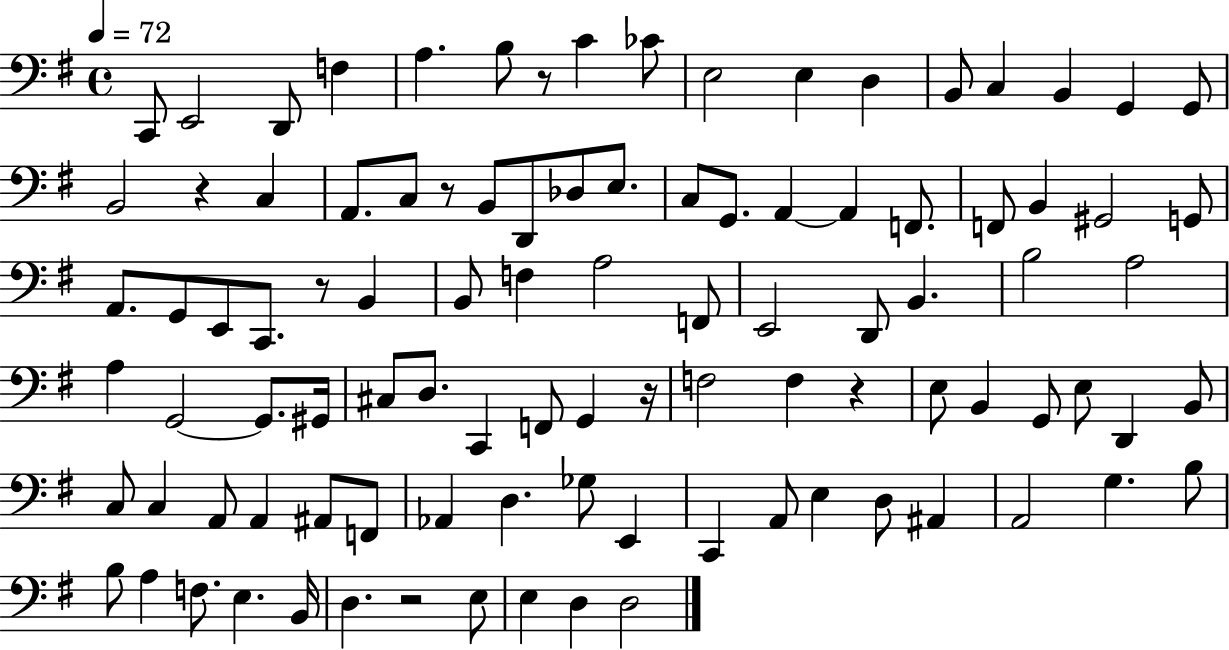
C2/e E2/h D2/e F3/q A3/q. B3/e R/e C4/q Cb4/e E3/h E3/q D3/q B2/e C3/q B2/q G2/q G2/e B2/h R/q C3/q A2/e. C3/e R/e B2/e D2/e Db3/e E3/e. C3/e G2/e. A2/q A2/q F2/e. F2/e B2/q G#2/h G2/e A2/e. G2/e E2/e C2/e. R/e B2/q B2/e F3/q A3/h F2/e E2/h D2/e B2/q. B3/h A3/h A3/q G2/h G2/e. G#2/s C#3/e D3/e. C2/q F2/e G2/q R/s F3/h F3/q R/q E3/e B2/q G2/e E3/e D2/q B2/e C3/e C3/q A2/e A2/q A#2/e F2/e Ab2/q D3/q. Gb3/e E2/q C2/q A2/e E3/q D3/e A#2/q A2/h G3/q. B3/e B3/e A3/q F3/e. E3/q. B2/s D3/q. R/h E3/e E3/q D3/q D3/h